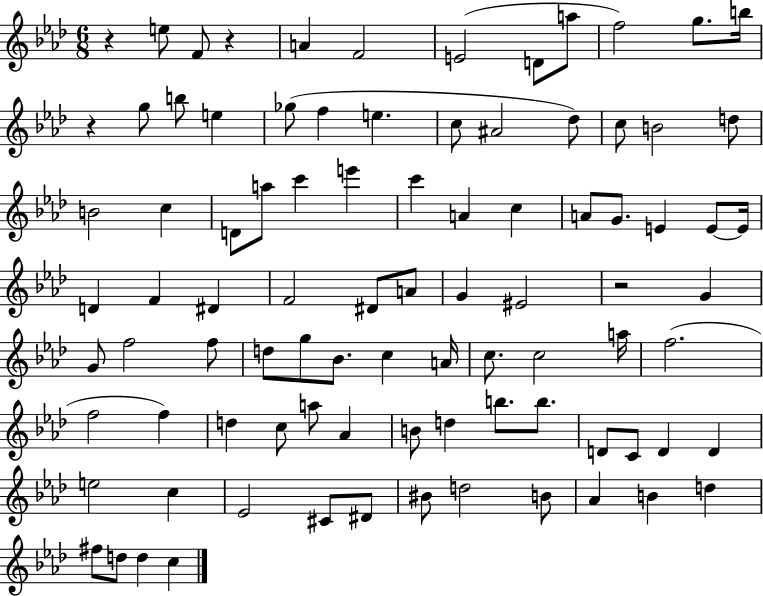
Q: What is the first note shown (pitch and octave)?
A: E5